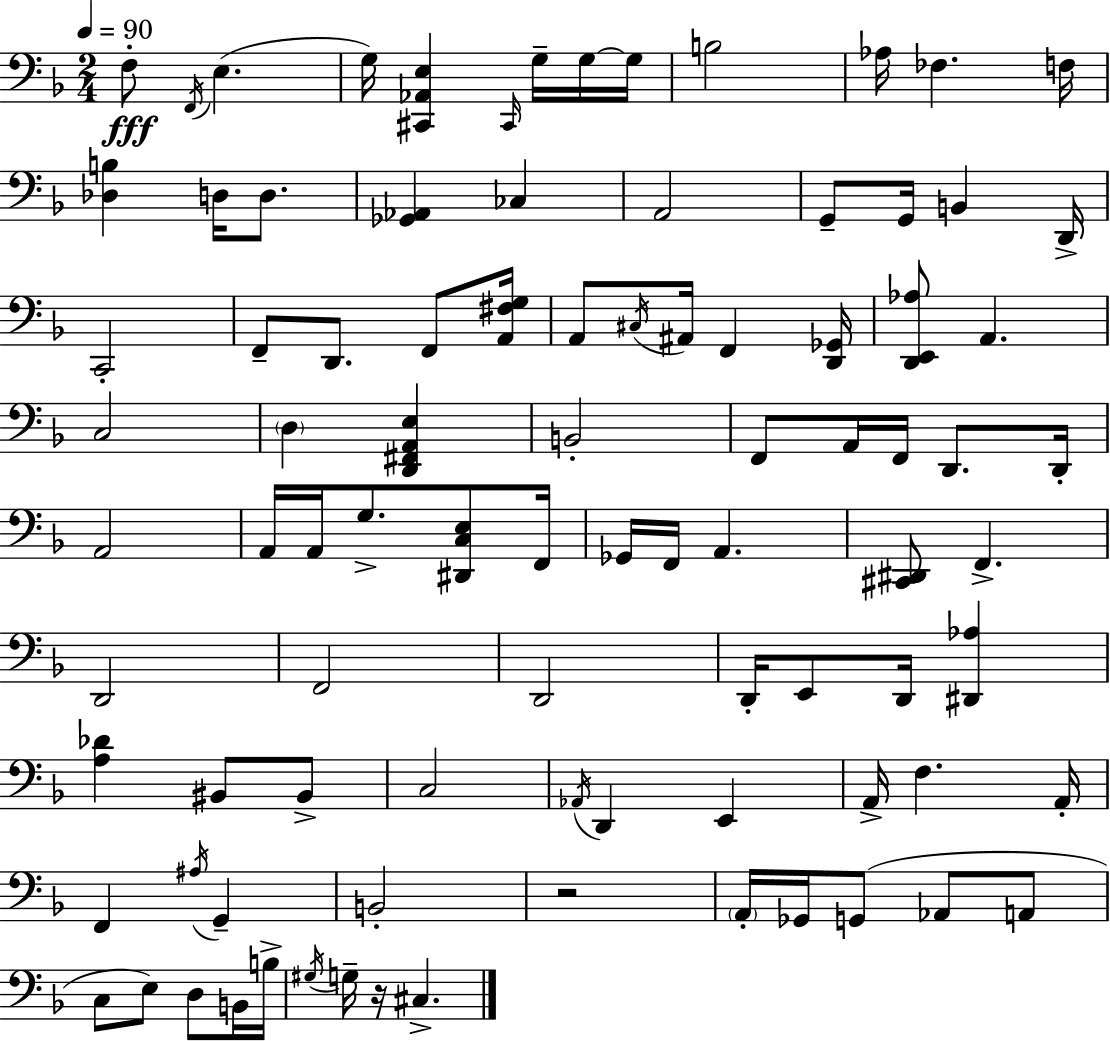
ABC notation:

X:1
T:
M:2/4
L:1/8
Q:1/4=90
K:F clef=bass
!fff!.F, {/F,,/2} (E,3 | G,/2) [^C,,_A,,E,]2 {^C,,/2} !tenuto!G,/2 G,/2- G,/2 | =B,4 | _A,/2 _F,3 =F,/2 |
[_D,=B,]2 =D,/2 =D,3/2 | [_G,,_A,,]2 _C,2 | A,,4 | !tenuto!G,, G,,/2 =B,,2 !accent!D,,/2 |
.C,,4 | !tenuto!F,, D,,3/2 F,, [A,,^F,G,]/2 | A,, {/^C,/2} ^A,,/2 F,,2 [D,,_G,,]/2 | [D,,E,,_A,] =A,,3 |
C,4 | D,2 [D,,^F,,A,,E,]2 | .=B,,4 | F,, A,,/2 F,,/2 D,,3/2 .D,,/2 |
A,,4 | A,,/2 A,,/2 !accent!G,3/2 [^D,,C,E,] F,,/2 | _G,,/2 F,,/2 A,,3 | [^C,,^D,,] !accent!F,,3 |
D,,4 | F,,4 | D,,4 | .D,,/2 E,, D,,/2 [^D,,_A,]2 |
[A,_D]2 ^B,, !accent!^B,, | C,4 | {/_A,,/2} D,,2 E,,2 | !accent!A,,/2 F,3 .A,,/2 |
F,,2 {/^A,/2} !tenuto!G,,2 | .=B,,4 | z4 | .A,,/2 _G,,/2 (=G,, _A,, =A,, |
C, E,) D, =B,,/2 !accent!=B,/2 | {/^G,/2} !tenuto!=G,/2 z/2 !accent!^C,3 |]